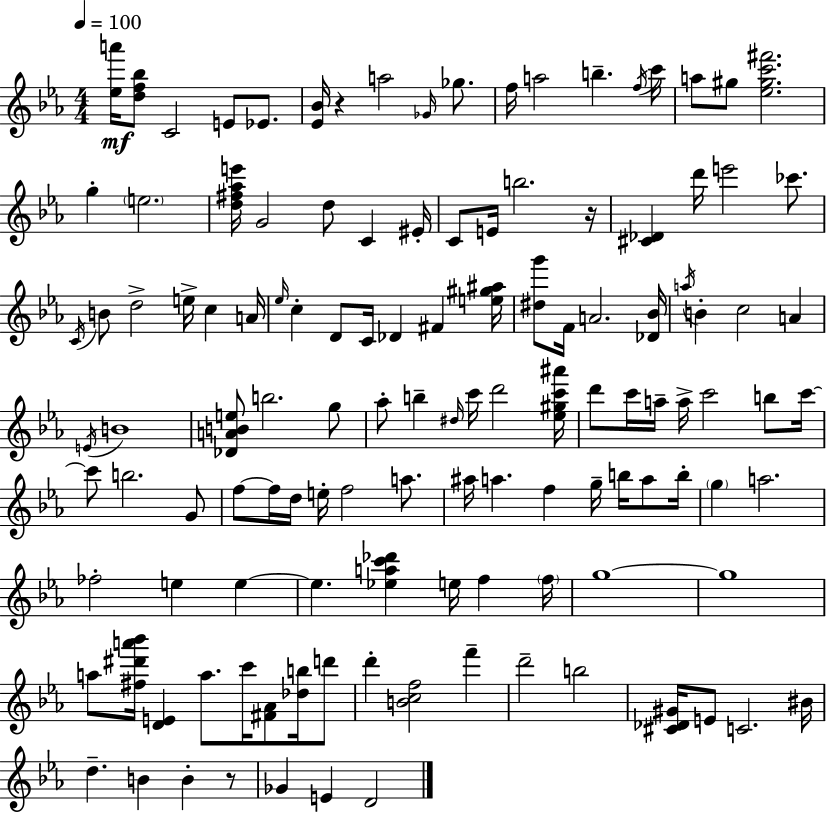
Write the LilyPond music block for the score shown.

{
  \clef treble
  \numericTimeSignature
  \time 4/4
  \key c \minor
  \tempo 4 = 100
  <ees'' a'''>16\mf <d'' f'' bes''>8 c'2 e'8 ees'8. | <ees' bes'>16 r4 a''2 \grace { ges'16 } ges''8. | f''16 a''2 b''4.-- \acciaccatura { f''16 } c'''16 | a''8 gis''8 <ees'' gis'' c''' fis'''>2. | \break g''4-. \parenthesize e''2. | <d'' fis'' aes'' e'''>16 g'2 d''8 c'4 eis'16-. | c'8 e'16 b''2. r16 | <cis' des'>4 d'''16 e'''2 ces'''8. | \break \acciaccatura { c'16 } b'8 d''2-> e''16-> c''4 a'16 | \grace { ees''16 } c''4-. d'8 c'16 des'4 fis'4 <e'' gis'' ais''>16 | <dis'' g'''>8 f'16 a'2. <des' bes'>16 | \acciaccatura { a''16 } b'4-. c''2 a'4 | \break \acciaccatura { e'16 } b'1 | <des' a' b' e''>8 b''2. g''8 | aes''8-. b''4-- \grace { dis''16 } c'''16 d'''2 <ees'' gis'' c''' ais'''>16 | d'''8 c'''16 a''16-- a''16-> c'''2 b''8 c'''16~ | \break c'''8 b''2. g'8 | f''8~ f''16 d''16 e''16-. f''2 a''8. | ais''16 a''4. f''4 g''16-- b''16 a''8 b''16-. | \parenthesize g''4 a''2. | \break fes''2-. e''4 e''4~ | e''4. <ees'' a'' c''' des'''>4 e''16 f''4 \parenthesize f''16 | g''1~ | g''1 | \break a''8 <fis'' dis''' a''' bes'''>16 <d' e'>4 a''8. c'''16 <fis' aes'>8 <des'' b''>16 d'''8 | d'''4-. <b' c'' f''>2 f'''4-- | d'''2-- b''2 | <cis' des' gis'>16 e'8 c'2. bis'16 | \break d''4.-- b'4 b'4-. r8 | ges'4 e'4 d'2 | \bar "|."
}